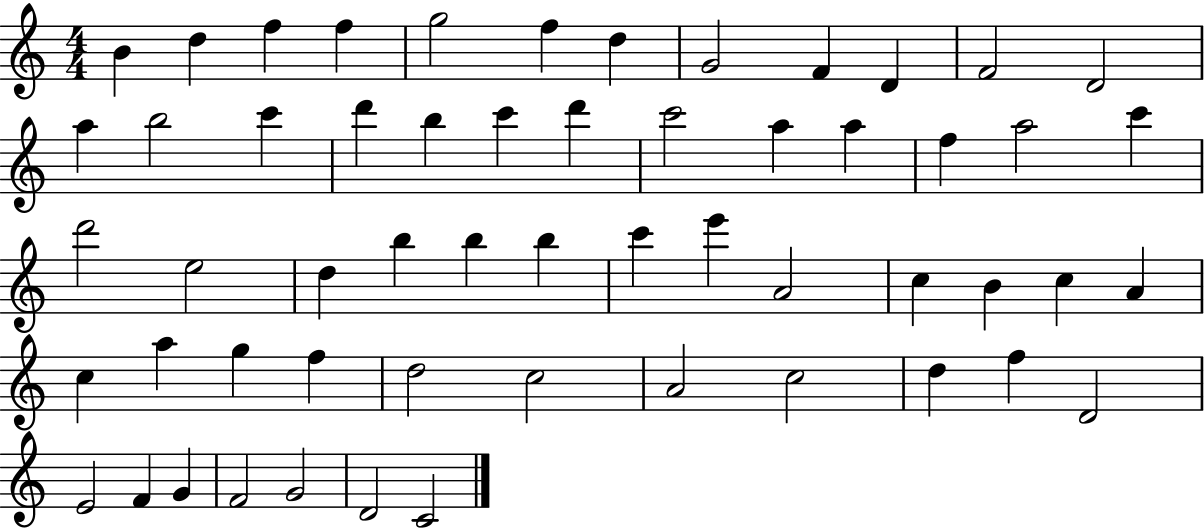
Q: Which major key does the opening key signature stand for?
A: C major